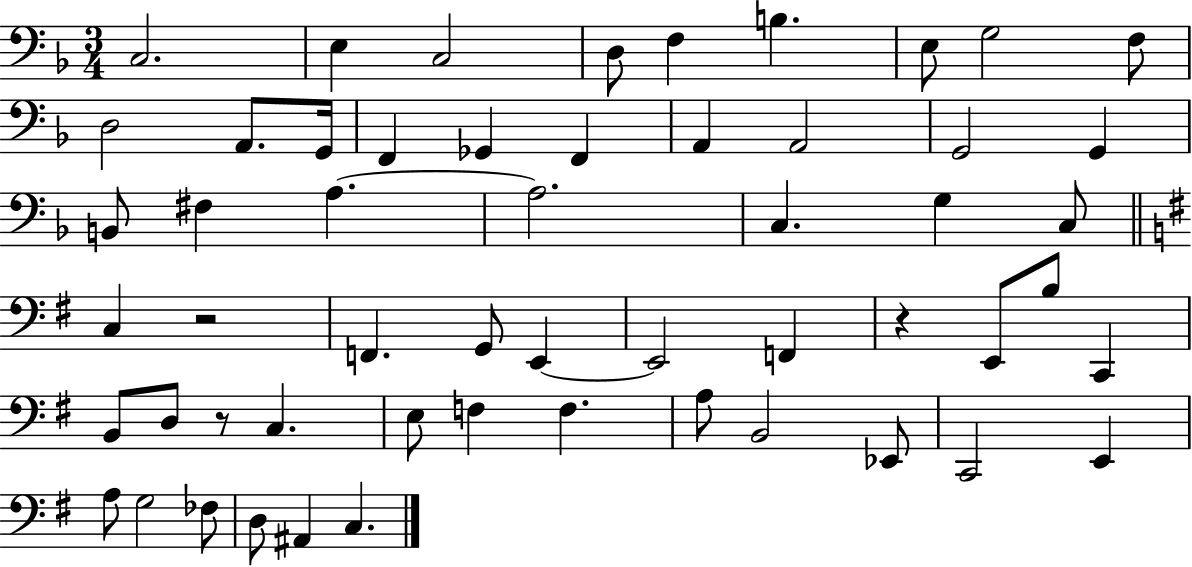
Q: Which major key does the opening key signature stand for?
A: F major